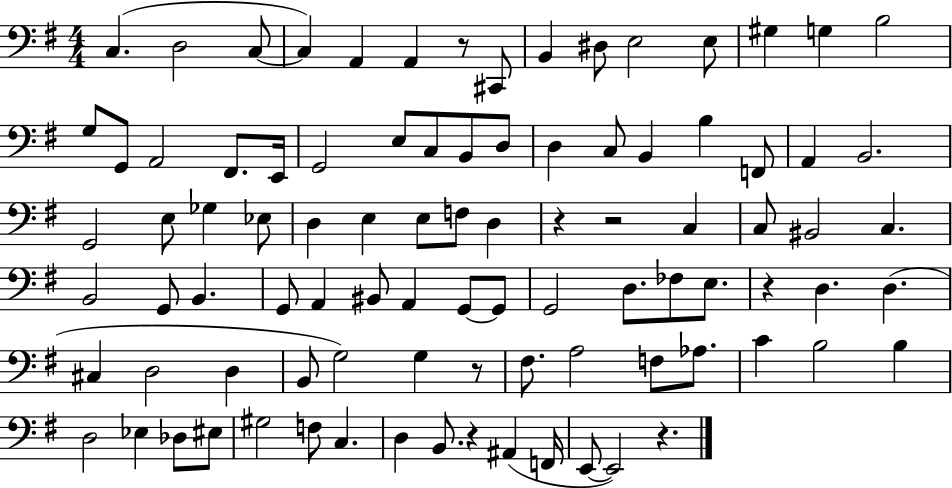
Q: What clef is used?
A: bass